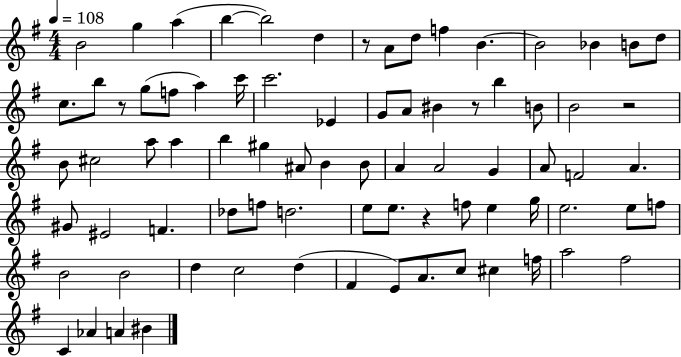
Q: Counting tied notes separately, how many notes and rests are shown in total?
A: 79